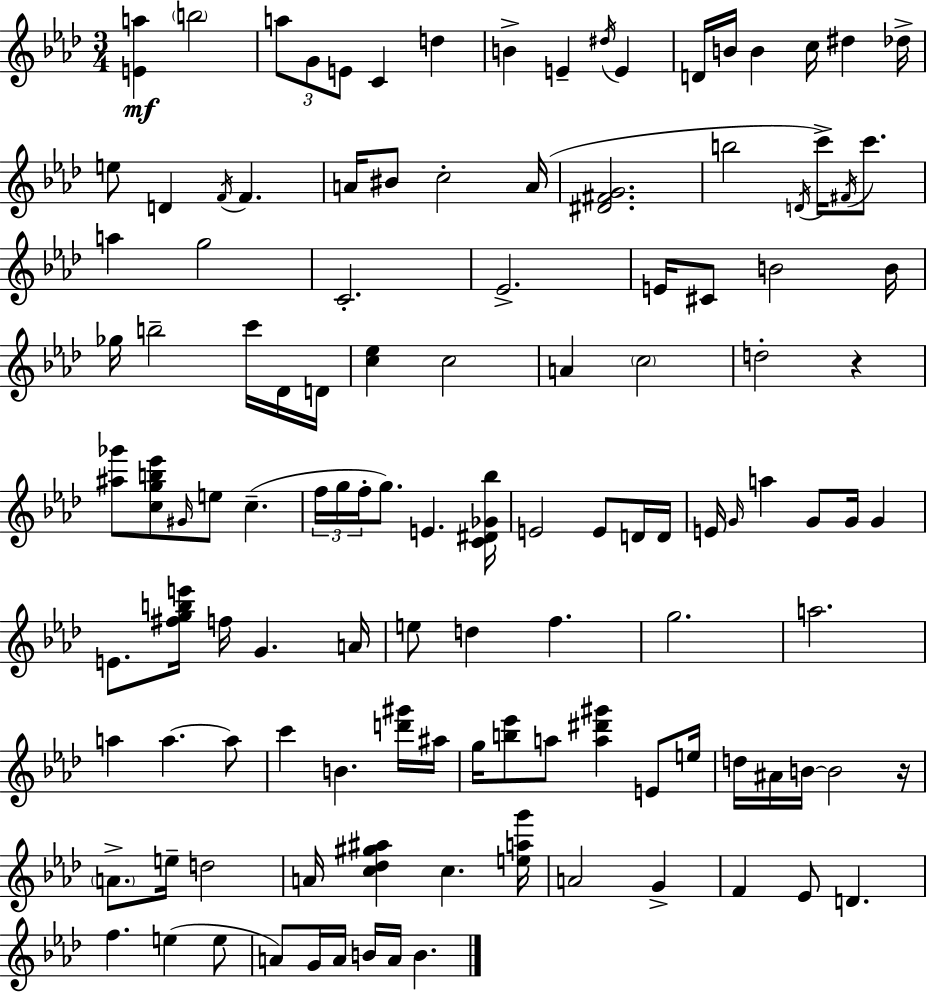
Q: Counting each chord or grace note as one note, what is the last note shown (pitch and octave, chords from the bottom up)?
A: B4